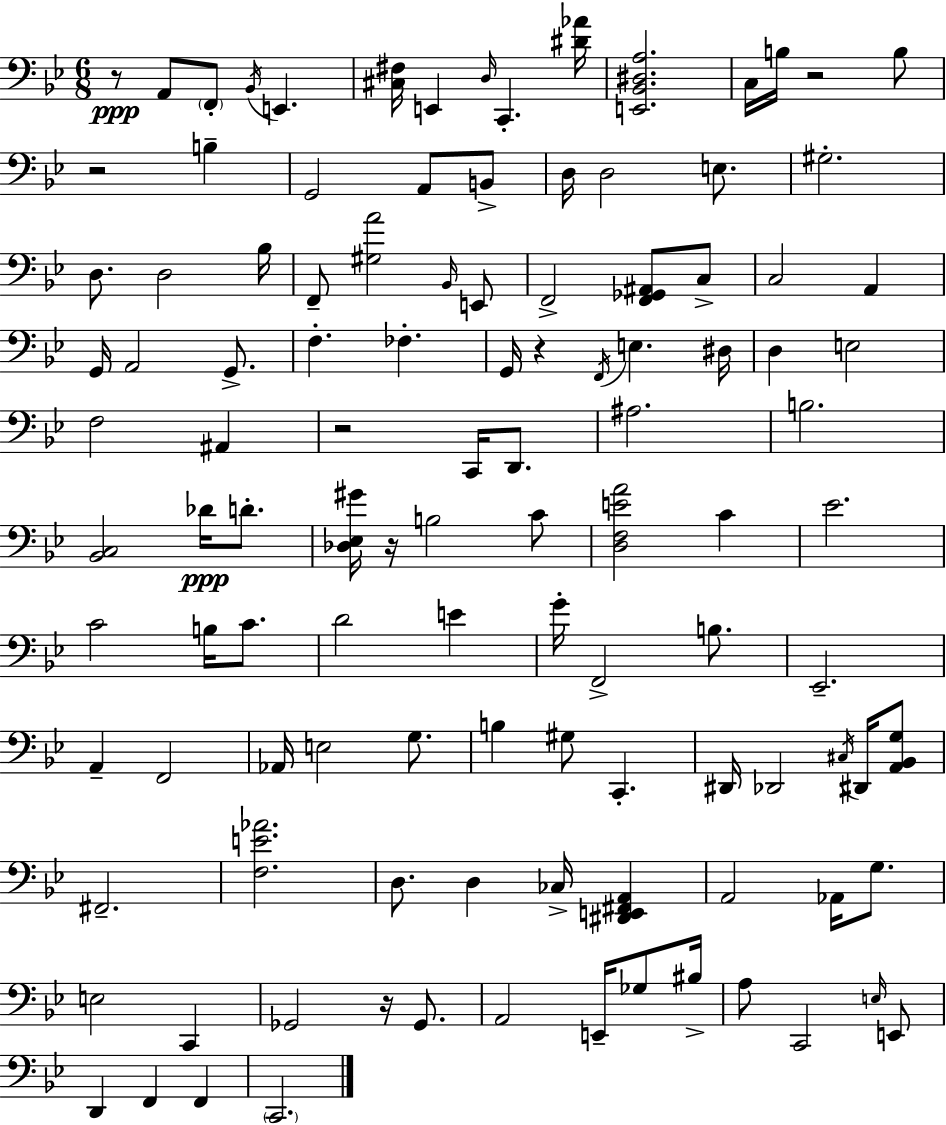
R/e A2/e F2/e {Bb2/s} E2/q. [C#3,F#3]/s E2/q {D3/s} C2/q. [D#4,Ab4]/s [E2,Bb2,D#3,A3]/h. C3/s B3/s R/h B3/e R/h B3/q G2/h A2/e B2/e D3/s D3/h E3/e. G#3/h. D3/e. D3/h Bb3/s F2/e [G#3,A4]/h {Bb2/s} E2/e F2/h [F2,Gb2,A#2]/e C3/e C3/h A2/q G2/s A2/h G2/e. F3/q. Fb3/q. G2/s R/q {F2/s} E3/q. D#3/s D3/q E3/h F3/h A#2/q R/h C2/s D2/e. A#3/h. B3/h. [Bb2,C3]/h Db4/s D4/e. [Db3,Eb3,G#4]/s R/s B3/h C4/e [D3,F3,E4,A4]/h C4/q Eb4/h. C4/h B3/s C4/e. D4/h E4/q G4/s F2/h B3/e. Eb2/h. A2/q F2/h Ab2/s E3/h G3/e. B3/q G#3/e C2/q. D#2/s Db2/h {C#3/s} D#2/s [A2,Bb2,G3]/e F#2/h. [F3,E4,Ab4]/h. D3/e. D3/q Cb3/s [D#2,E2,F#2,A2]/q A2/h Ab2/s G3/e. E3/h C2/q Gb2/h R/s Gb2/e. A2/h E2/s Gb3/e B#3/s A3/e C2/h {E3/s} E2/e D2/q F2/q F2/q C2/h.